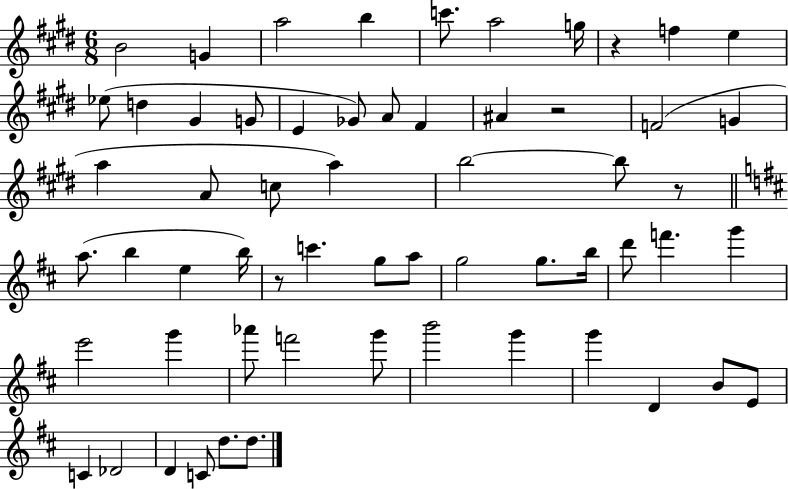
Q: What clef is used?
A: treble